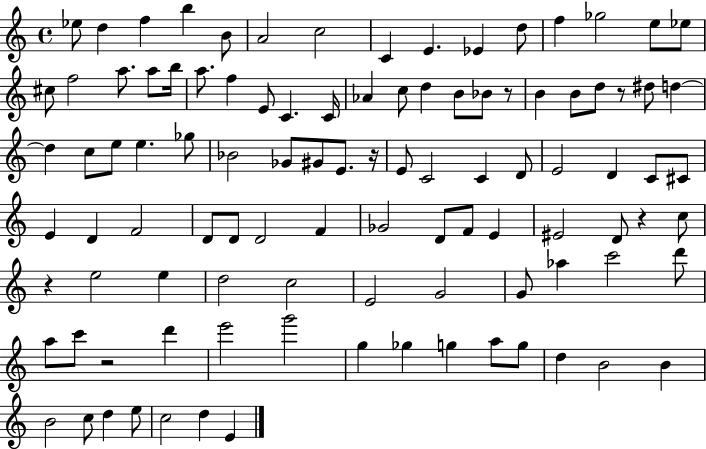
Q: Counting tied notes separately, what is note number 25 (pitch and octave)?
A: C4